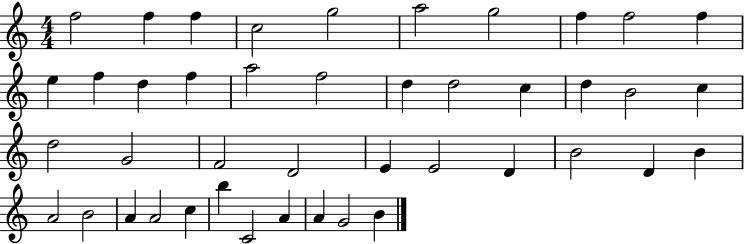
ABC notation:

X:1
T:
M:4/4
L:1/8
K:C
f4 f2 f2 | c4 g4 | a4 g4 | f2 f4 f2 |
e2 f2 d2 f2 | a4 f4 | d2 d4 c2 | d2 B4 c2 |
d4 G4 | F4 D4 | E2 E4 D2 | B4 D2 B2 |
A4 B4 | A2 A4 c2 | b2 C4 A2 | A2 G4 B2 |]